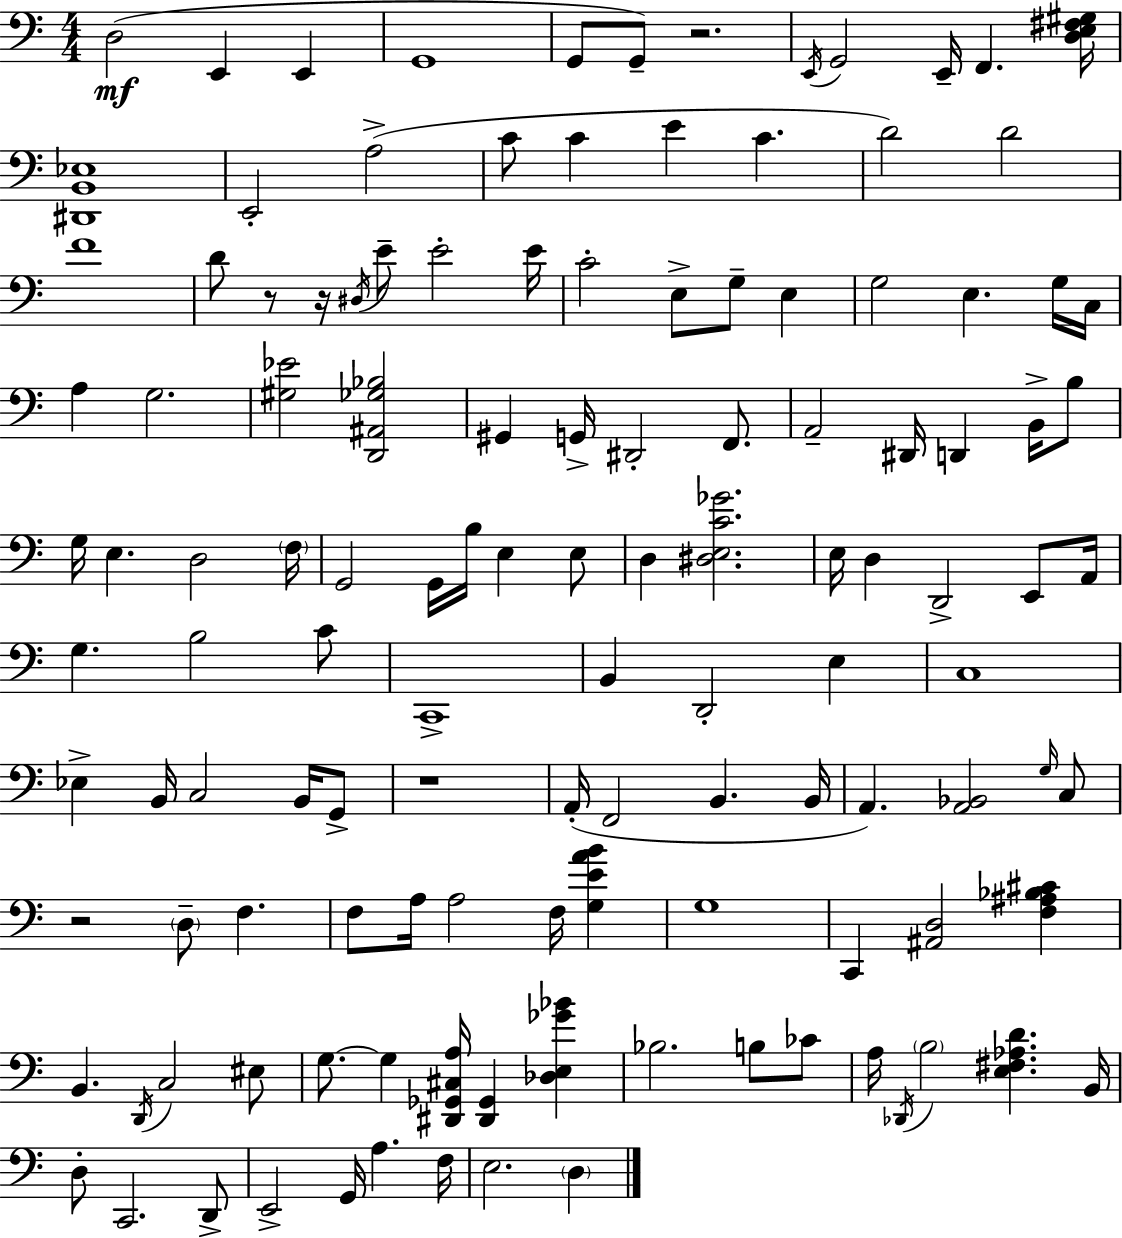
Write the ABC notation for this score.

X:1
T:
M:4/4
L:1/8
K:Am clef=bass
(!mf!D,4 E,,2 E,,2 | G,,8 | G,, !tenuto!G,,) z6 | {/E,,/2} G,,4 !tenuto!E,,/2 F,,3 [D,E,^F,^G,]/2 |
[^D,,B,,_E,]8 | .E,,4 (!accent!A,4 | C C2 E2 C3 | D4) D4 |
F8 | D z z/2 {/^D,/2} !tenuto!E .E4 E/2 | .C4 !accent!E, !tenuto!G, E,2 | G,4 E,3 G,/2 C,/2 |
A,2 G,6 | [^G,_E]4 [D,,^A,,_G,_B,]4 | ^G,,2 !accent!=G,,/2 .^D,,4 F,,3/2 | !tenuto!A,,4 ^D,,/2 =D,,2 !accent!B,,/2 B, |
G,/2 E,3 D,4 F,/2 | G,,4 G,,/2 B,/2 E,2 E, | D,2 [^D,E,C_G]6 | E,/2 D,2 !accent!D,,4 E,, A,,/2 |
G,3 B,4 C | !accent!C,,8 | B,,2 .D,,4 E,2 | C,8 |
!accent!_E,2 B,,/2 C,4 B,,/2 !accent!G,, | z8 | (.A,,/2 F,,4 B,,3 B,,/2 | A,,3) [A,,_B,,]4 {G,/2} C, |
z4 !tenuto!D, F,3 | F, A,/2 A,4 F,/2 [G,EAB]2 | G,8 | C,,2 [^A,,D,]4 [F,^A,_B,^C]2 |
B,,3 {/D,,/2} C,4 ^E, | G,3/2- G,2 [^D,,_G,,^C,A,]/2 [^D,,_G,,]2 [_D,E,_G_B]2 | _B,6 =B, _C | A,/2 {/_D,,/2} B,4 [E,^F,_A,=D]3 B,,/2 |
.D, C,,6 !accent!D,, | !accent!E,,4 G,,/2 A,3 F,/2 | E,6 D,2 |]